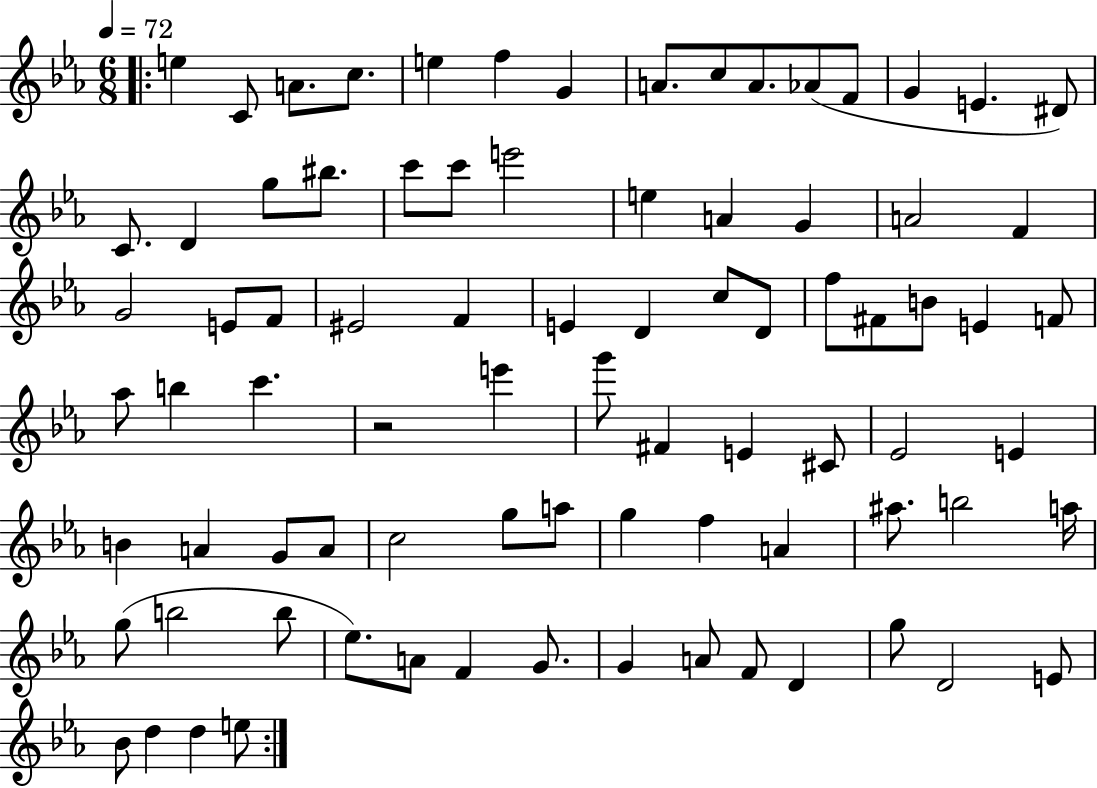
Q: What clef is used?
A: treble